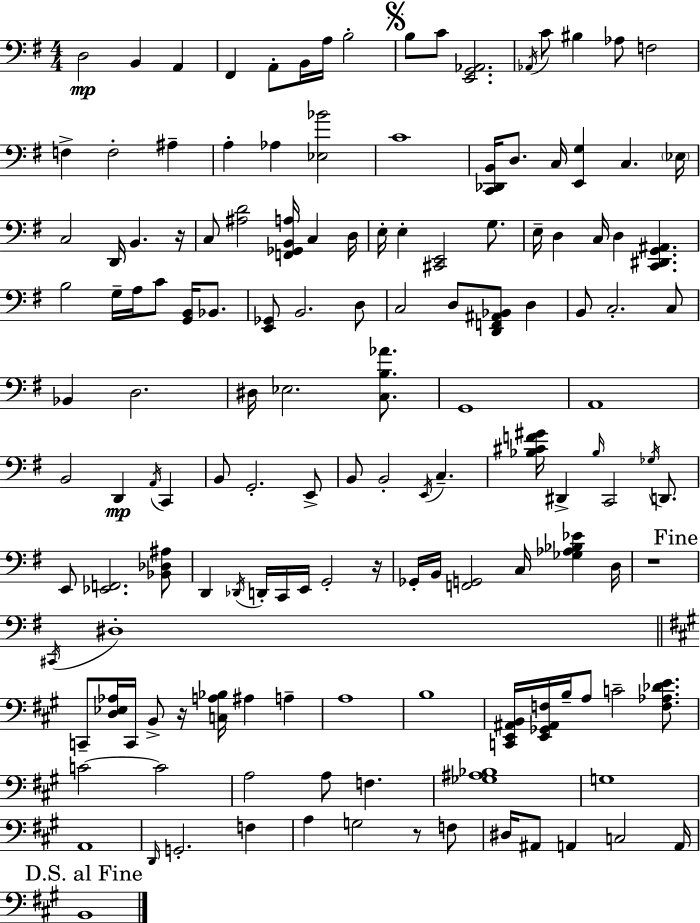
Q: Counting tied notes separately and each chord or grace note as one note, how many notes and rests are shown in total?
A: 143